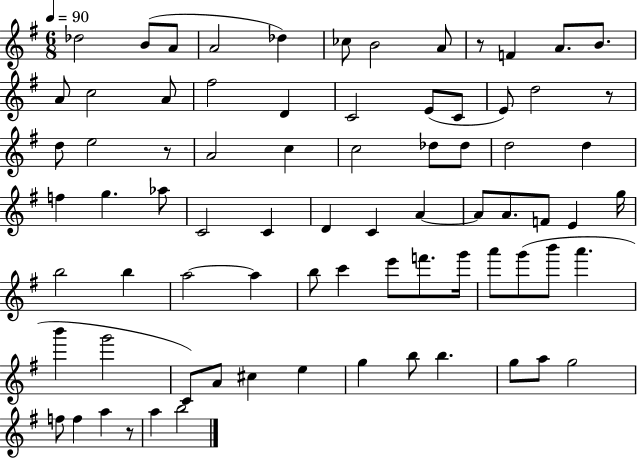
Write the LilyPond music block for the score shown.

{
  \clef treble
  \numericTimeSignature
  \time 6/8
  \key g \major
  \tempo 4 = 90
  des''2 b'8( a'8 | a'2 des''4) | ces''8 b'2 a'8 | r8 f'4 a'8. b'8. | \break a'8 c''2 a'8 | fis''2 d'4 | c'2 e'8( c'8 | e'8) d''2 r8 | \break d''8 e''2 r8 | a'2 c''4 | c''2 des''8 des''8 | d''2 d''4 | \break f''4 g''4. aes''8 | c'2 c'4 | d'4 c'4 a'4~ | a'8 a'8. f'8 e'4 g''16 | \break b''2 b''4 | a''2~ a''4 | b''8 c'''4 e'''8 f'''8. g'''16 | a'''8 g'''8( b'''8 a'''4. | \break b'''4 g'''2 | c'8) a'8 cis''4 e''4 | g''4 b''8 b''4. | g''8 a''8 g''2 | \break f''8 f''4 a''4 r8 | a''4 b''2 | \bar "|."
}